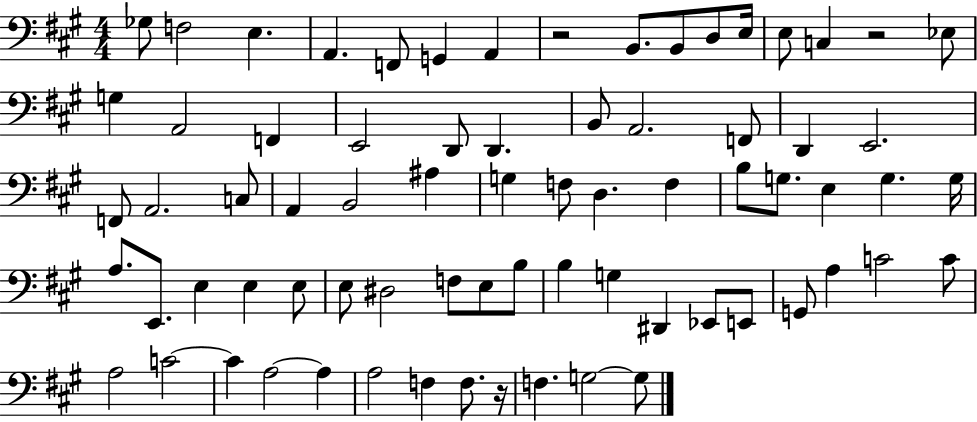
Gb3/e F3/h E3/q. A2/q. F2/e G2/q A2/q R/h B2/e. B2/e D3/e E3/s E3/e C3/q R/h Eb3/e G3/q A2/h F2/q E2/h D2/e D2/q. B2/e A2/h. F2/e D2/q E2/h. F2/e A2/h. C3/e A2/q B2/h A#3/q G3/q F3/e D3/q. F3/q B3/e G3/e. E3/q G3/q. G3/s A3/e. E2/e. E3/q E3/q E3/e E3/e D#3/h F3/e E3/e B3/e B3/q G3/q D#2/q Eb2/e E2/e G2/e A3/q C4/h C4/e A3/h C4/h C4/q A3/h A3/q A3/h F3/q F3/e. R/s F3/q. G3/h G3/e